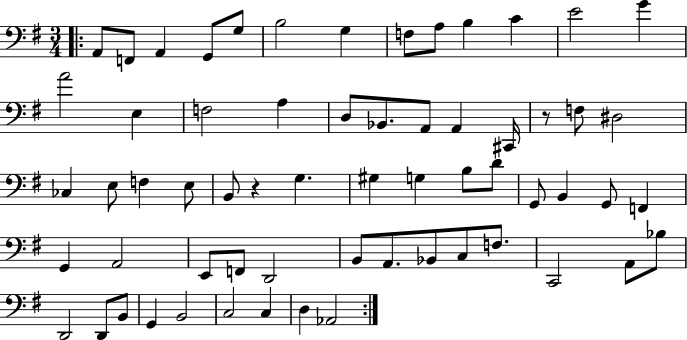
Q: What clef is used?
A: bass